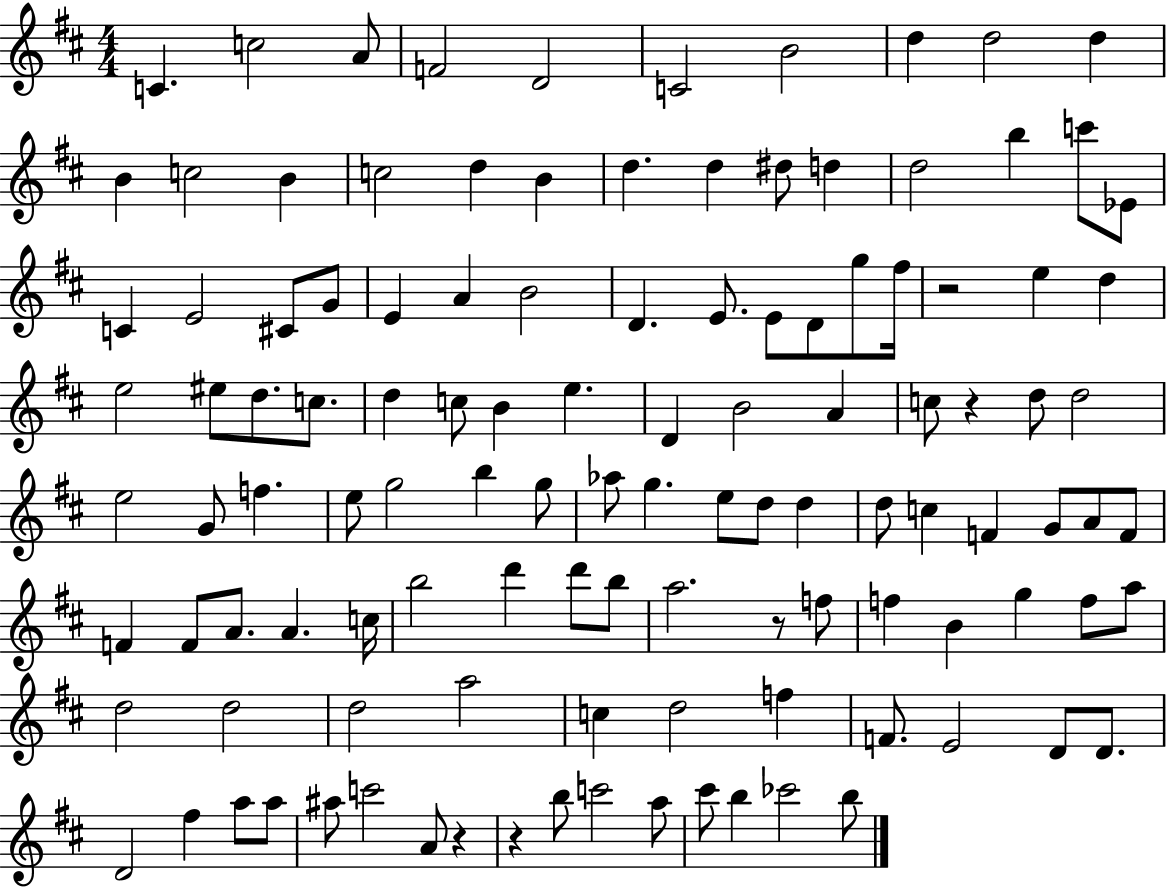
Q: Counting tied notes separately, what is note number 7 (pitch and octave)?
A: B4